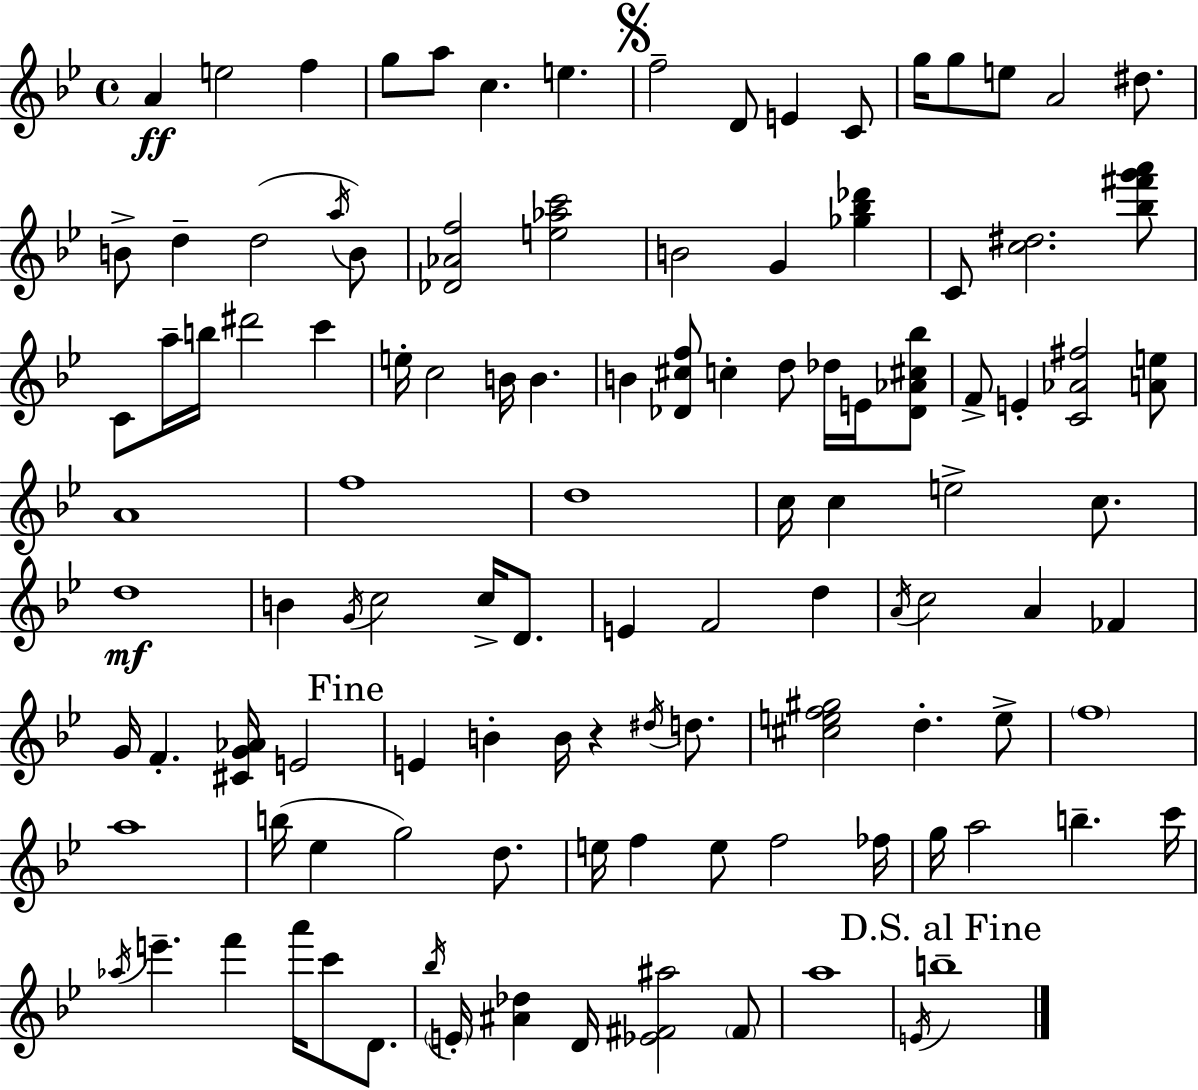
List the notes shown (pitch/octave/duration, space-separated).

A4/q E5/h F5/q G5/e A5/e C5/q. E5/q. F5/h D4/e E4/q C4/e G5/s G5/e E5/e A4/h D#5/e. B4/e D5/q D5/h {A5/s} B4/e [Db4,Ab4,F5]/h [E5,Ab5,C6]/h B4/h G4/q [Gb5,Bb5,Db6]/q C4/e [C5,D#5]/h. [Bb5,F#6,G6,A6]/e C4/e A5/s B5/s D#6/h C6/q E5/s C5/h B4/s B4/q. B4/q [Db4,C#5,F5]/e C5/q D5/e Db5/s E4/s [Db4,Ab4,C#5,Bb5]/e F4/e E4/q [C4,Ab4,F#5]/h [A4,E5]/e A4/w F5/w D5/w C5/s C5/q E5/h C5/e. D5/w B4/q {G4/s} C5/h C5/s D4/e. E4/q F4/h D5/q {A4/s} C5/h A4/q Fb4/q G4/s F4/q. [C#4,G4,Ab4]/s E4/h E4/q B4/q B4/s R/q {D#5/s} D5/e. [C#5,E5,F5,G#5]/h D5/q. E5/e F5/w A5/w B5/s Eb5/q G5/h D5/e. E5/s F5/q E5/e F5/h Fb5/s G5/s A5/h B5/q. C6/s {Ab5/s} E6/q. F6/q A6/s C6/e D4/e. {Bb5/s} E4/s [A#4,Db5]/q D4/s [Eb4,F#4,A#5]/h F#4/e A5/w {E4/s} B5/w